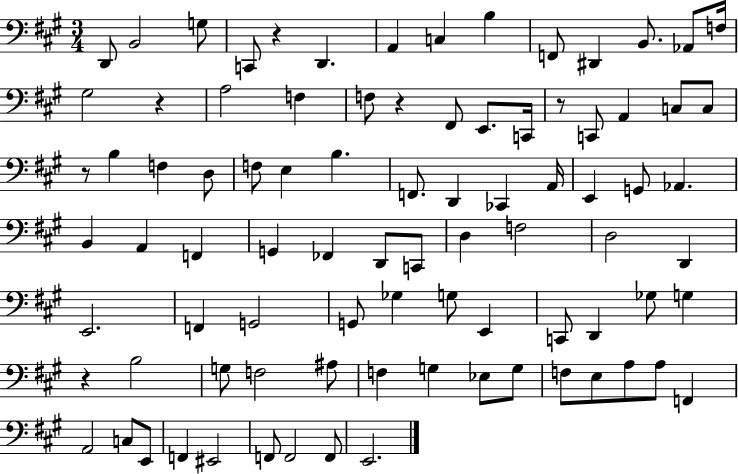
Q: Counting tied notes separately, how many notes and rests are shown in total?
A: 87